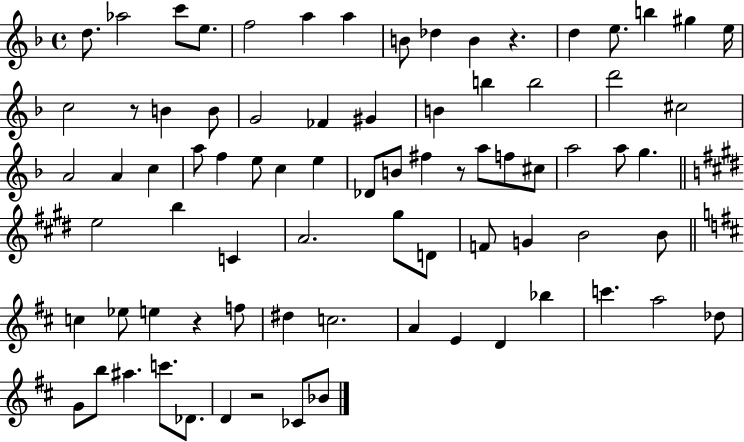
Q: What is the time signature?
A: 4/4